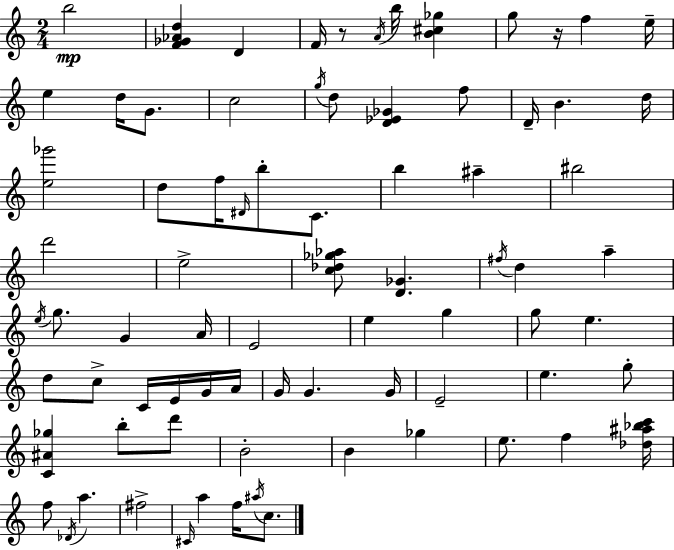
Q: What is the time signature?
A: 2/4